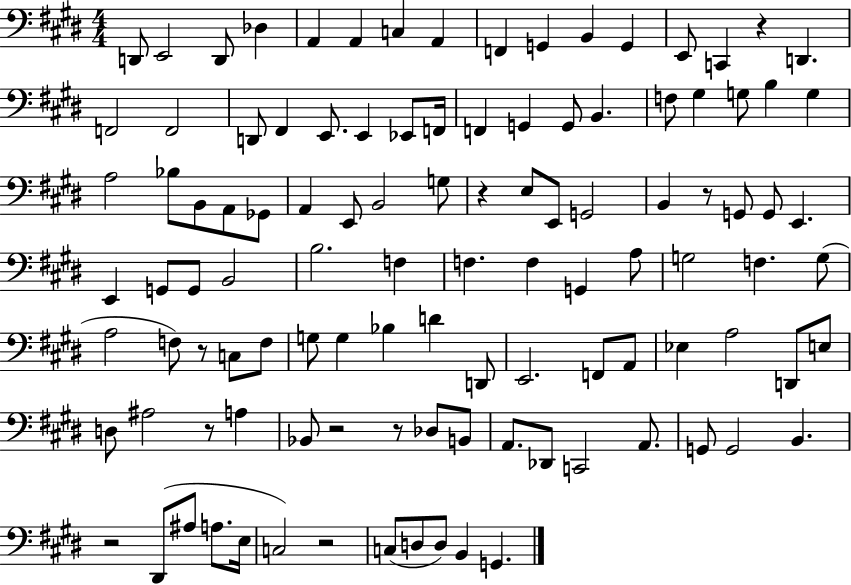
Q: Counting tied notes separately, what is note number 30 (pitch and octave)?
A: G3